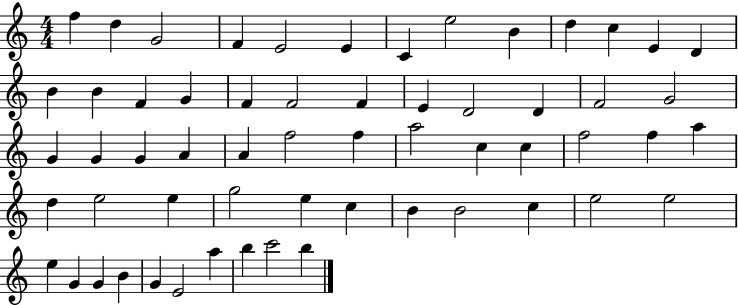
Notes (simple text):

F5/q D5/q G4/h F4/q E4/h E4/q C4/q E5/h B4/q D5/q C5/q E4/q D4/q B4/q B4/q F4/q G4/q F4/q F4/h F4/q E4/q D4/h D4/q F4/h G4/h G4/q G4/q G4/q A4/q A4/q F5/h F5/q A5/h C5/q C5/q F5/h F5/q A5/q D5/q E5/h E5/q G5/h E5/q C5/q B4/q B4/h C5/q E5/h E5/h E5/q G4/q G4/q B4/q G4/q E4/h A5/q B5/q C6/h B5/q